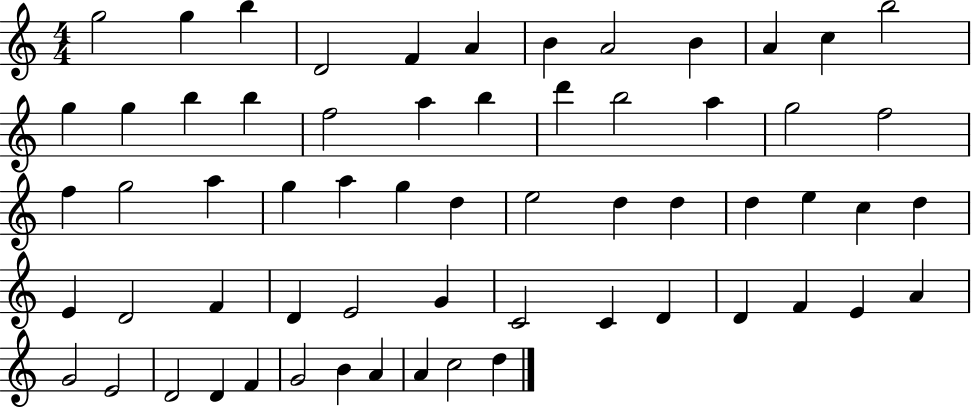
{
  \clef treble
  \numericTimeSignature
  \time 4/4
  \key c \major
  g''2 g''4 b''4 | d'2 f'4 a'4 | b'4 a'2 b'4 | a'4 c''4 b''2 | \break g''4 g''4 b''4 b''4 | f''2 a''4 b''4 | d'''4 b''2 a''4 | g''2 f''2 | \break f''4 g''2 a''4 | g''4 a''4 g''4 d''4 | e''2 d''4 d''4 | d''4 e''4 c''4 d''4 | \break e'4 d'2 f'4 | d'4 e'2 g'4 | c'2 c'4 d'4 | d'4 f'4 e'4 a'4 | \break g'2 e'2 | d'2 d'4 f'4 | g'2 b'4 a'4 | a'4 c''2 d''4 | \break \bar "|."
}